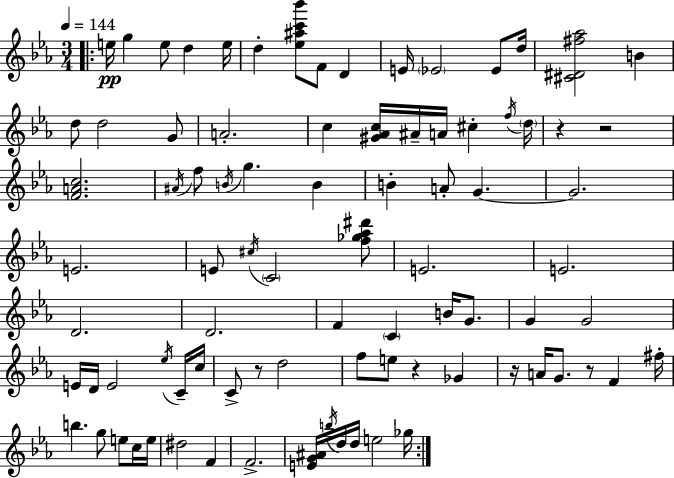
E5/s G5/q E5/e D5/q E5/s D5/q [Eb5,A#5,C6,Bb6]/e F4/e D4/q E4/s Eb4/h Eb4/e D5/s [C#4,D#4,F#5,Ab5]/h B4/q D5/e D5/h G4/e A4/h. C5/q [G#4,Ab4,C5]/s A#4/s A4/s C#5/q {F5/s} D5/s R/q R/h [F4,A4,C5]/h. {A#4/s} F5/e {B4/s} G5/q. B4/q B4/q A4/e G4/q. G4/h. E4/h. E4/e {C#5/s} C4/h [F5,Gb5,Ab5,D#6]/e E4/h. E4/h. D4/h. D4/h. F4/q C4/q B4/s G4/e. G4/q G4/h E4/s D4/s E4/h {Eb5/s} C4/s C5/s C4/e R/e D5/h F5/e E5/e R/q Gb4/q R/s A4/s G4/e. R/e F4/q F#5/s B5/q. G5/e E5/e C5/s E5/s D#5/h F4/q F4/h. [E4,G4,A#4]/s {B5/s} D5/s D5/s E5/h Gb5/s